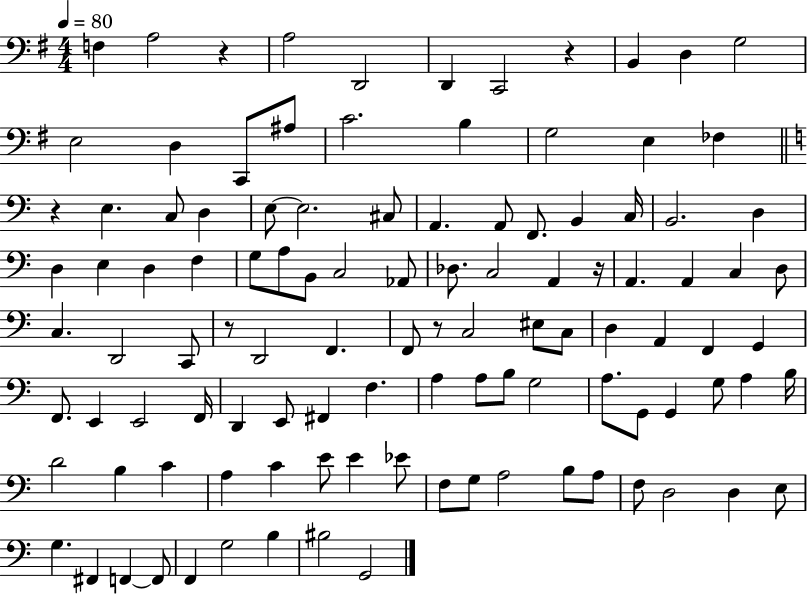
F3/q A3/h R/q A3/h D2/h D2/q C2/h R/q B2/q D3/q G3/h E3/h D3/q C2/e A#3/e C4/h. B3/q G3/h E3/q Fb3/q R/q E3/q. C3/e D3/q E3/e E3/h. C#3/e A2/q. A2/e F2/e. B2/q C3/s B2/h. D3/q D3/q E3/q D3/q F3/q G3/e A3/e B2/e C3/h Ab2/e Db3/e. C3/h A2/q R/s A2/q. A2/q C3/q D3/e C3/q. D2/h C2/e R/e D2/h F2/q. F2/e R/e C3/h E#3/e C3/e D3/q A2/q F2/q G2/q F2/e. E2/q E2/h F2/s D2/q E2/e F#2/q F3/q. A3/q A3/e B3/e G3/h A3/e. G2/e G2/q G3/e A3/q B3/s D4/h B3/q C4/q A3/q C4/q E4/e E4/q Eb4/e F3/e G3/e A3/h B3/e A3/e F3/e D3/h D3/q E3/e G3/q. F#2/q F2/q F2/e F2/q G3/h B3/q B#3/h G2/h